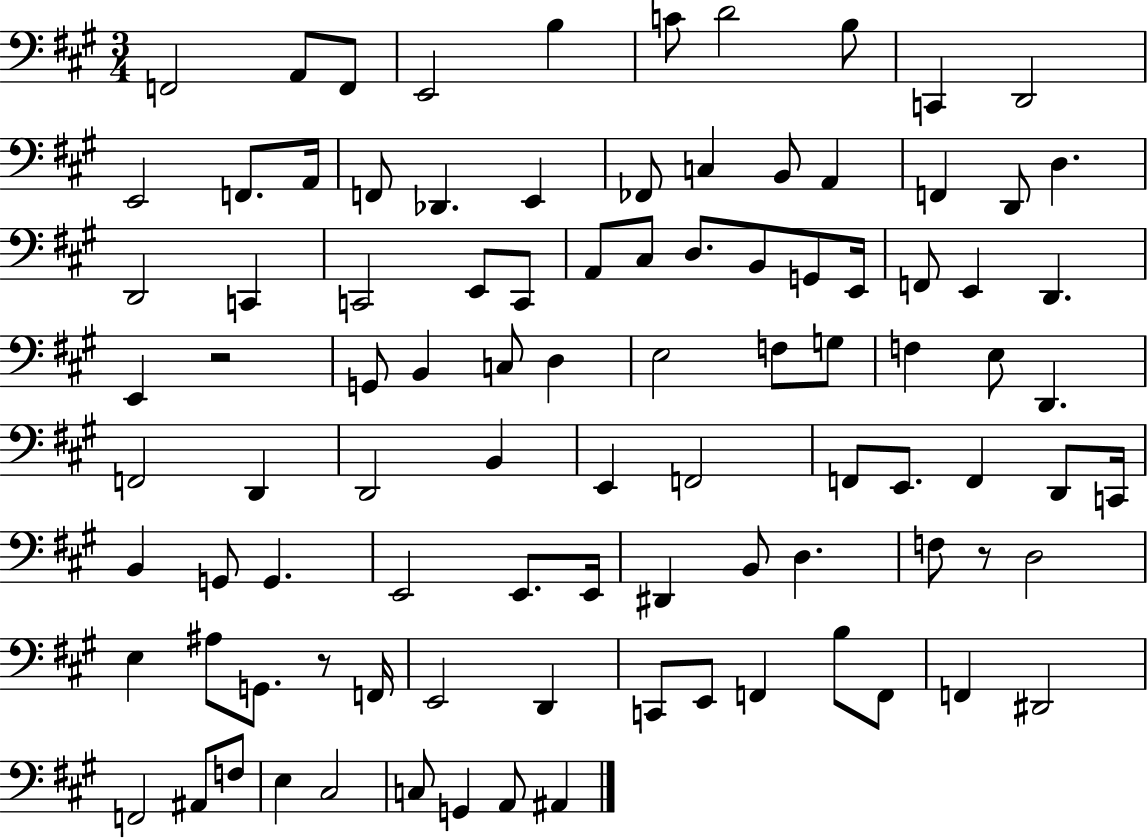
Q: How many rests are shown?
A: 3